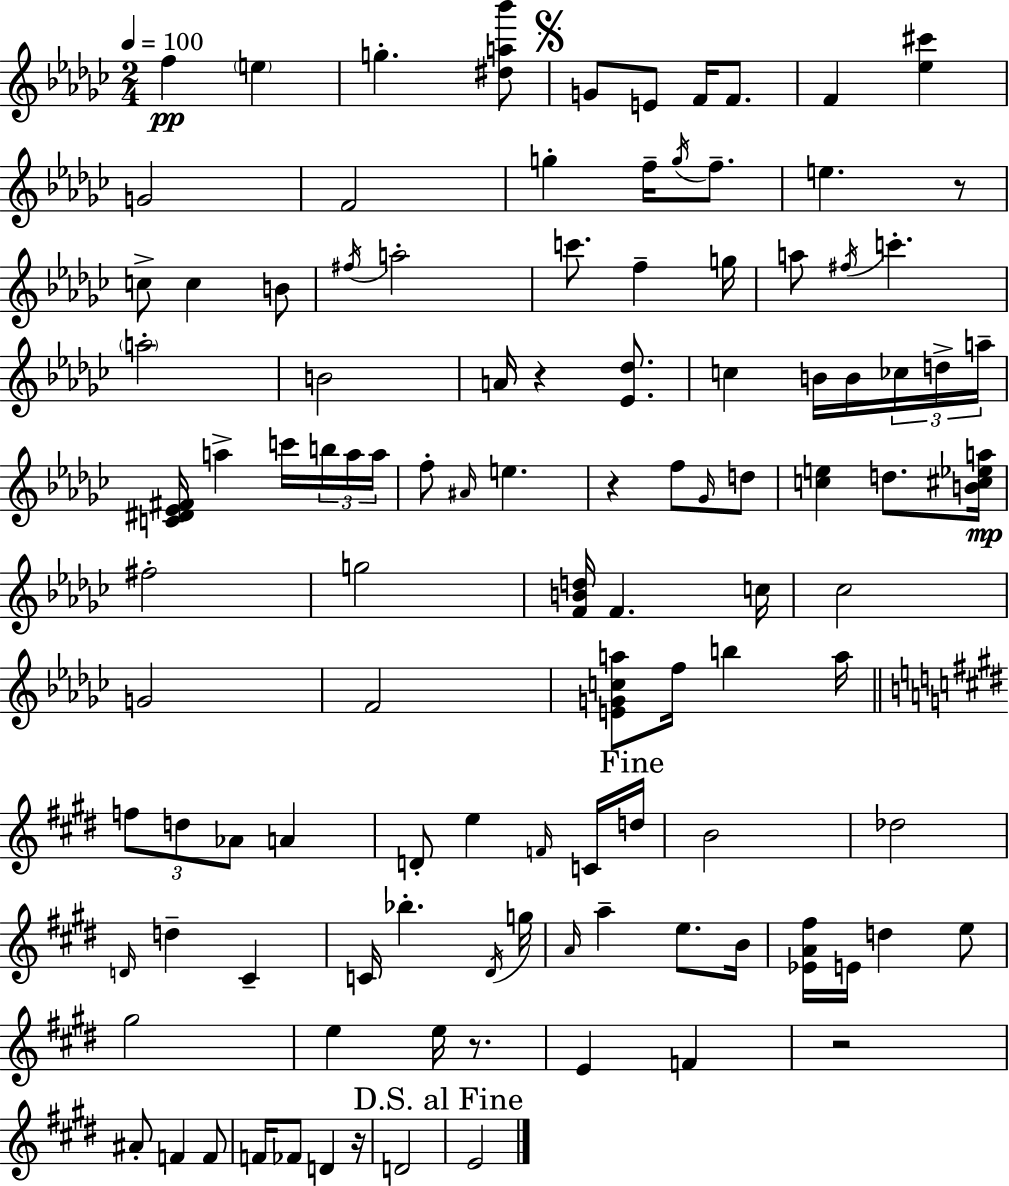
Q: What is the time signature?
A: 2/4